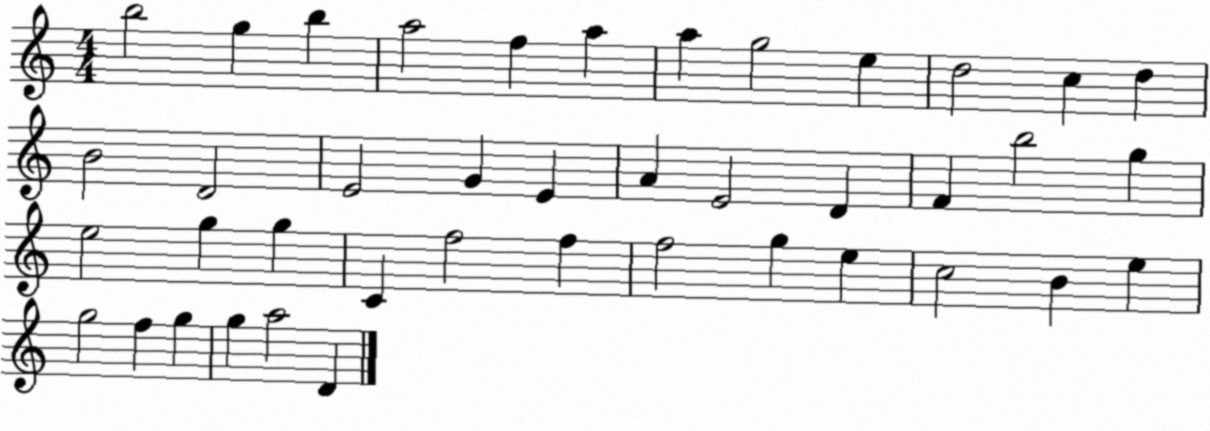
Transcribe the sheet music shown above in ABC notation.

X:1
T:
M:4/4
L:1/8
K:C
b4 g2 b2 | a4 f2 a2 | a2 g4 e2 | d4 c2 d2 |
B4 D4 | E4 G2 E2 | A2 E4 D2 | F2 b4 g2 |
e4 g2 g2 | C2 f4 f2 | f4 g2 e2 | c4 B2 e2 |
g4 f2 g2 | g2 a4 D2 |]